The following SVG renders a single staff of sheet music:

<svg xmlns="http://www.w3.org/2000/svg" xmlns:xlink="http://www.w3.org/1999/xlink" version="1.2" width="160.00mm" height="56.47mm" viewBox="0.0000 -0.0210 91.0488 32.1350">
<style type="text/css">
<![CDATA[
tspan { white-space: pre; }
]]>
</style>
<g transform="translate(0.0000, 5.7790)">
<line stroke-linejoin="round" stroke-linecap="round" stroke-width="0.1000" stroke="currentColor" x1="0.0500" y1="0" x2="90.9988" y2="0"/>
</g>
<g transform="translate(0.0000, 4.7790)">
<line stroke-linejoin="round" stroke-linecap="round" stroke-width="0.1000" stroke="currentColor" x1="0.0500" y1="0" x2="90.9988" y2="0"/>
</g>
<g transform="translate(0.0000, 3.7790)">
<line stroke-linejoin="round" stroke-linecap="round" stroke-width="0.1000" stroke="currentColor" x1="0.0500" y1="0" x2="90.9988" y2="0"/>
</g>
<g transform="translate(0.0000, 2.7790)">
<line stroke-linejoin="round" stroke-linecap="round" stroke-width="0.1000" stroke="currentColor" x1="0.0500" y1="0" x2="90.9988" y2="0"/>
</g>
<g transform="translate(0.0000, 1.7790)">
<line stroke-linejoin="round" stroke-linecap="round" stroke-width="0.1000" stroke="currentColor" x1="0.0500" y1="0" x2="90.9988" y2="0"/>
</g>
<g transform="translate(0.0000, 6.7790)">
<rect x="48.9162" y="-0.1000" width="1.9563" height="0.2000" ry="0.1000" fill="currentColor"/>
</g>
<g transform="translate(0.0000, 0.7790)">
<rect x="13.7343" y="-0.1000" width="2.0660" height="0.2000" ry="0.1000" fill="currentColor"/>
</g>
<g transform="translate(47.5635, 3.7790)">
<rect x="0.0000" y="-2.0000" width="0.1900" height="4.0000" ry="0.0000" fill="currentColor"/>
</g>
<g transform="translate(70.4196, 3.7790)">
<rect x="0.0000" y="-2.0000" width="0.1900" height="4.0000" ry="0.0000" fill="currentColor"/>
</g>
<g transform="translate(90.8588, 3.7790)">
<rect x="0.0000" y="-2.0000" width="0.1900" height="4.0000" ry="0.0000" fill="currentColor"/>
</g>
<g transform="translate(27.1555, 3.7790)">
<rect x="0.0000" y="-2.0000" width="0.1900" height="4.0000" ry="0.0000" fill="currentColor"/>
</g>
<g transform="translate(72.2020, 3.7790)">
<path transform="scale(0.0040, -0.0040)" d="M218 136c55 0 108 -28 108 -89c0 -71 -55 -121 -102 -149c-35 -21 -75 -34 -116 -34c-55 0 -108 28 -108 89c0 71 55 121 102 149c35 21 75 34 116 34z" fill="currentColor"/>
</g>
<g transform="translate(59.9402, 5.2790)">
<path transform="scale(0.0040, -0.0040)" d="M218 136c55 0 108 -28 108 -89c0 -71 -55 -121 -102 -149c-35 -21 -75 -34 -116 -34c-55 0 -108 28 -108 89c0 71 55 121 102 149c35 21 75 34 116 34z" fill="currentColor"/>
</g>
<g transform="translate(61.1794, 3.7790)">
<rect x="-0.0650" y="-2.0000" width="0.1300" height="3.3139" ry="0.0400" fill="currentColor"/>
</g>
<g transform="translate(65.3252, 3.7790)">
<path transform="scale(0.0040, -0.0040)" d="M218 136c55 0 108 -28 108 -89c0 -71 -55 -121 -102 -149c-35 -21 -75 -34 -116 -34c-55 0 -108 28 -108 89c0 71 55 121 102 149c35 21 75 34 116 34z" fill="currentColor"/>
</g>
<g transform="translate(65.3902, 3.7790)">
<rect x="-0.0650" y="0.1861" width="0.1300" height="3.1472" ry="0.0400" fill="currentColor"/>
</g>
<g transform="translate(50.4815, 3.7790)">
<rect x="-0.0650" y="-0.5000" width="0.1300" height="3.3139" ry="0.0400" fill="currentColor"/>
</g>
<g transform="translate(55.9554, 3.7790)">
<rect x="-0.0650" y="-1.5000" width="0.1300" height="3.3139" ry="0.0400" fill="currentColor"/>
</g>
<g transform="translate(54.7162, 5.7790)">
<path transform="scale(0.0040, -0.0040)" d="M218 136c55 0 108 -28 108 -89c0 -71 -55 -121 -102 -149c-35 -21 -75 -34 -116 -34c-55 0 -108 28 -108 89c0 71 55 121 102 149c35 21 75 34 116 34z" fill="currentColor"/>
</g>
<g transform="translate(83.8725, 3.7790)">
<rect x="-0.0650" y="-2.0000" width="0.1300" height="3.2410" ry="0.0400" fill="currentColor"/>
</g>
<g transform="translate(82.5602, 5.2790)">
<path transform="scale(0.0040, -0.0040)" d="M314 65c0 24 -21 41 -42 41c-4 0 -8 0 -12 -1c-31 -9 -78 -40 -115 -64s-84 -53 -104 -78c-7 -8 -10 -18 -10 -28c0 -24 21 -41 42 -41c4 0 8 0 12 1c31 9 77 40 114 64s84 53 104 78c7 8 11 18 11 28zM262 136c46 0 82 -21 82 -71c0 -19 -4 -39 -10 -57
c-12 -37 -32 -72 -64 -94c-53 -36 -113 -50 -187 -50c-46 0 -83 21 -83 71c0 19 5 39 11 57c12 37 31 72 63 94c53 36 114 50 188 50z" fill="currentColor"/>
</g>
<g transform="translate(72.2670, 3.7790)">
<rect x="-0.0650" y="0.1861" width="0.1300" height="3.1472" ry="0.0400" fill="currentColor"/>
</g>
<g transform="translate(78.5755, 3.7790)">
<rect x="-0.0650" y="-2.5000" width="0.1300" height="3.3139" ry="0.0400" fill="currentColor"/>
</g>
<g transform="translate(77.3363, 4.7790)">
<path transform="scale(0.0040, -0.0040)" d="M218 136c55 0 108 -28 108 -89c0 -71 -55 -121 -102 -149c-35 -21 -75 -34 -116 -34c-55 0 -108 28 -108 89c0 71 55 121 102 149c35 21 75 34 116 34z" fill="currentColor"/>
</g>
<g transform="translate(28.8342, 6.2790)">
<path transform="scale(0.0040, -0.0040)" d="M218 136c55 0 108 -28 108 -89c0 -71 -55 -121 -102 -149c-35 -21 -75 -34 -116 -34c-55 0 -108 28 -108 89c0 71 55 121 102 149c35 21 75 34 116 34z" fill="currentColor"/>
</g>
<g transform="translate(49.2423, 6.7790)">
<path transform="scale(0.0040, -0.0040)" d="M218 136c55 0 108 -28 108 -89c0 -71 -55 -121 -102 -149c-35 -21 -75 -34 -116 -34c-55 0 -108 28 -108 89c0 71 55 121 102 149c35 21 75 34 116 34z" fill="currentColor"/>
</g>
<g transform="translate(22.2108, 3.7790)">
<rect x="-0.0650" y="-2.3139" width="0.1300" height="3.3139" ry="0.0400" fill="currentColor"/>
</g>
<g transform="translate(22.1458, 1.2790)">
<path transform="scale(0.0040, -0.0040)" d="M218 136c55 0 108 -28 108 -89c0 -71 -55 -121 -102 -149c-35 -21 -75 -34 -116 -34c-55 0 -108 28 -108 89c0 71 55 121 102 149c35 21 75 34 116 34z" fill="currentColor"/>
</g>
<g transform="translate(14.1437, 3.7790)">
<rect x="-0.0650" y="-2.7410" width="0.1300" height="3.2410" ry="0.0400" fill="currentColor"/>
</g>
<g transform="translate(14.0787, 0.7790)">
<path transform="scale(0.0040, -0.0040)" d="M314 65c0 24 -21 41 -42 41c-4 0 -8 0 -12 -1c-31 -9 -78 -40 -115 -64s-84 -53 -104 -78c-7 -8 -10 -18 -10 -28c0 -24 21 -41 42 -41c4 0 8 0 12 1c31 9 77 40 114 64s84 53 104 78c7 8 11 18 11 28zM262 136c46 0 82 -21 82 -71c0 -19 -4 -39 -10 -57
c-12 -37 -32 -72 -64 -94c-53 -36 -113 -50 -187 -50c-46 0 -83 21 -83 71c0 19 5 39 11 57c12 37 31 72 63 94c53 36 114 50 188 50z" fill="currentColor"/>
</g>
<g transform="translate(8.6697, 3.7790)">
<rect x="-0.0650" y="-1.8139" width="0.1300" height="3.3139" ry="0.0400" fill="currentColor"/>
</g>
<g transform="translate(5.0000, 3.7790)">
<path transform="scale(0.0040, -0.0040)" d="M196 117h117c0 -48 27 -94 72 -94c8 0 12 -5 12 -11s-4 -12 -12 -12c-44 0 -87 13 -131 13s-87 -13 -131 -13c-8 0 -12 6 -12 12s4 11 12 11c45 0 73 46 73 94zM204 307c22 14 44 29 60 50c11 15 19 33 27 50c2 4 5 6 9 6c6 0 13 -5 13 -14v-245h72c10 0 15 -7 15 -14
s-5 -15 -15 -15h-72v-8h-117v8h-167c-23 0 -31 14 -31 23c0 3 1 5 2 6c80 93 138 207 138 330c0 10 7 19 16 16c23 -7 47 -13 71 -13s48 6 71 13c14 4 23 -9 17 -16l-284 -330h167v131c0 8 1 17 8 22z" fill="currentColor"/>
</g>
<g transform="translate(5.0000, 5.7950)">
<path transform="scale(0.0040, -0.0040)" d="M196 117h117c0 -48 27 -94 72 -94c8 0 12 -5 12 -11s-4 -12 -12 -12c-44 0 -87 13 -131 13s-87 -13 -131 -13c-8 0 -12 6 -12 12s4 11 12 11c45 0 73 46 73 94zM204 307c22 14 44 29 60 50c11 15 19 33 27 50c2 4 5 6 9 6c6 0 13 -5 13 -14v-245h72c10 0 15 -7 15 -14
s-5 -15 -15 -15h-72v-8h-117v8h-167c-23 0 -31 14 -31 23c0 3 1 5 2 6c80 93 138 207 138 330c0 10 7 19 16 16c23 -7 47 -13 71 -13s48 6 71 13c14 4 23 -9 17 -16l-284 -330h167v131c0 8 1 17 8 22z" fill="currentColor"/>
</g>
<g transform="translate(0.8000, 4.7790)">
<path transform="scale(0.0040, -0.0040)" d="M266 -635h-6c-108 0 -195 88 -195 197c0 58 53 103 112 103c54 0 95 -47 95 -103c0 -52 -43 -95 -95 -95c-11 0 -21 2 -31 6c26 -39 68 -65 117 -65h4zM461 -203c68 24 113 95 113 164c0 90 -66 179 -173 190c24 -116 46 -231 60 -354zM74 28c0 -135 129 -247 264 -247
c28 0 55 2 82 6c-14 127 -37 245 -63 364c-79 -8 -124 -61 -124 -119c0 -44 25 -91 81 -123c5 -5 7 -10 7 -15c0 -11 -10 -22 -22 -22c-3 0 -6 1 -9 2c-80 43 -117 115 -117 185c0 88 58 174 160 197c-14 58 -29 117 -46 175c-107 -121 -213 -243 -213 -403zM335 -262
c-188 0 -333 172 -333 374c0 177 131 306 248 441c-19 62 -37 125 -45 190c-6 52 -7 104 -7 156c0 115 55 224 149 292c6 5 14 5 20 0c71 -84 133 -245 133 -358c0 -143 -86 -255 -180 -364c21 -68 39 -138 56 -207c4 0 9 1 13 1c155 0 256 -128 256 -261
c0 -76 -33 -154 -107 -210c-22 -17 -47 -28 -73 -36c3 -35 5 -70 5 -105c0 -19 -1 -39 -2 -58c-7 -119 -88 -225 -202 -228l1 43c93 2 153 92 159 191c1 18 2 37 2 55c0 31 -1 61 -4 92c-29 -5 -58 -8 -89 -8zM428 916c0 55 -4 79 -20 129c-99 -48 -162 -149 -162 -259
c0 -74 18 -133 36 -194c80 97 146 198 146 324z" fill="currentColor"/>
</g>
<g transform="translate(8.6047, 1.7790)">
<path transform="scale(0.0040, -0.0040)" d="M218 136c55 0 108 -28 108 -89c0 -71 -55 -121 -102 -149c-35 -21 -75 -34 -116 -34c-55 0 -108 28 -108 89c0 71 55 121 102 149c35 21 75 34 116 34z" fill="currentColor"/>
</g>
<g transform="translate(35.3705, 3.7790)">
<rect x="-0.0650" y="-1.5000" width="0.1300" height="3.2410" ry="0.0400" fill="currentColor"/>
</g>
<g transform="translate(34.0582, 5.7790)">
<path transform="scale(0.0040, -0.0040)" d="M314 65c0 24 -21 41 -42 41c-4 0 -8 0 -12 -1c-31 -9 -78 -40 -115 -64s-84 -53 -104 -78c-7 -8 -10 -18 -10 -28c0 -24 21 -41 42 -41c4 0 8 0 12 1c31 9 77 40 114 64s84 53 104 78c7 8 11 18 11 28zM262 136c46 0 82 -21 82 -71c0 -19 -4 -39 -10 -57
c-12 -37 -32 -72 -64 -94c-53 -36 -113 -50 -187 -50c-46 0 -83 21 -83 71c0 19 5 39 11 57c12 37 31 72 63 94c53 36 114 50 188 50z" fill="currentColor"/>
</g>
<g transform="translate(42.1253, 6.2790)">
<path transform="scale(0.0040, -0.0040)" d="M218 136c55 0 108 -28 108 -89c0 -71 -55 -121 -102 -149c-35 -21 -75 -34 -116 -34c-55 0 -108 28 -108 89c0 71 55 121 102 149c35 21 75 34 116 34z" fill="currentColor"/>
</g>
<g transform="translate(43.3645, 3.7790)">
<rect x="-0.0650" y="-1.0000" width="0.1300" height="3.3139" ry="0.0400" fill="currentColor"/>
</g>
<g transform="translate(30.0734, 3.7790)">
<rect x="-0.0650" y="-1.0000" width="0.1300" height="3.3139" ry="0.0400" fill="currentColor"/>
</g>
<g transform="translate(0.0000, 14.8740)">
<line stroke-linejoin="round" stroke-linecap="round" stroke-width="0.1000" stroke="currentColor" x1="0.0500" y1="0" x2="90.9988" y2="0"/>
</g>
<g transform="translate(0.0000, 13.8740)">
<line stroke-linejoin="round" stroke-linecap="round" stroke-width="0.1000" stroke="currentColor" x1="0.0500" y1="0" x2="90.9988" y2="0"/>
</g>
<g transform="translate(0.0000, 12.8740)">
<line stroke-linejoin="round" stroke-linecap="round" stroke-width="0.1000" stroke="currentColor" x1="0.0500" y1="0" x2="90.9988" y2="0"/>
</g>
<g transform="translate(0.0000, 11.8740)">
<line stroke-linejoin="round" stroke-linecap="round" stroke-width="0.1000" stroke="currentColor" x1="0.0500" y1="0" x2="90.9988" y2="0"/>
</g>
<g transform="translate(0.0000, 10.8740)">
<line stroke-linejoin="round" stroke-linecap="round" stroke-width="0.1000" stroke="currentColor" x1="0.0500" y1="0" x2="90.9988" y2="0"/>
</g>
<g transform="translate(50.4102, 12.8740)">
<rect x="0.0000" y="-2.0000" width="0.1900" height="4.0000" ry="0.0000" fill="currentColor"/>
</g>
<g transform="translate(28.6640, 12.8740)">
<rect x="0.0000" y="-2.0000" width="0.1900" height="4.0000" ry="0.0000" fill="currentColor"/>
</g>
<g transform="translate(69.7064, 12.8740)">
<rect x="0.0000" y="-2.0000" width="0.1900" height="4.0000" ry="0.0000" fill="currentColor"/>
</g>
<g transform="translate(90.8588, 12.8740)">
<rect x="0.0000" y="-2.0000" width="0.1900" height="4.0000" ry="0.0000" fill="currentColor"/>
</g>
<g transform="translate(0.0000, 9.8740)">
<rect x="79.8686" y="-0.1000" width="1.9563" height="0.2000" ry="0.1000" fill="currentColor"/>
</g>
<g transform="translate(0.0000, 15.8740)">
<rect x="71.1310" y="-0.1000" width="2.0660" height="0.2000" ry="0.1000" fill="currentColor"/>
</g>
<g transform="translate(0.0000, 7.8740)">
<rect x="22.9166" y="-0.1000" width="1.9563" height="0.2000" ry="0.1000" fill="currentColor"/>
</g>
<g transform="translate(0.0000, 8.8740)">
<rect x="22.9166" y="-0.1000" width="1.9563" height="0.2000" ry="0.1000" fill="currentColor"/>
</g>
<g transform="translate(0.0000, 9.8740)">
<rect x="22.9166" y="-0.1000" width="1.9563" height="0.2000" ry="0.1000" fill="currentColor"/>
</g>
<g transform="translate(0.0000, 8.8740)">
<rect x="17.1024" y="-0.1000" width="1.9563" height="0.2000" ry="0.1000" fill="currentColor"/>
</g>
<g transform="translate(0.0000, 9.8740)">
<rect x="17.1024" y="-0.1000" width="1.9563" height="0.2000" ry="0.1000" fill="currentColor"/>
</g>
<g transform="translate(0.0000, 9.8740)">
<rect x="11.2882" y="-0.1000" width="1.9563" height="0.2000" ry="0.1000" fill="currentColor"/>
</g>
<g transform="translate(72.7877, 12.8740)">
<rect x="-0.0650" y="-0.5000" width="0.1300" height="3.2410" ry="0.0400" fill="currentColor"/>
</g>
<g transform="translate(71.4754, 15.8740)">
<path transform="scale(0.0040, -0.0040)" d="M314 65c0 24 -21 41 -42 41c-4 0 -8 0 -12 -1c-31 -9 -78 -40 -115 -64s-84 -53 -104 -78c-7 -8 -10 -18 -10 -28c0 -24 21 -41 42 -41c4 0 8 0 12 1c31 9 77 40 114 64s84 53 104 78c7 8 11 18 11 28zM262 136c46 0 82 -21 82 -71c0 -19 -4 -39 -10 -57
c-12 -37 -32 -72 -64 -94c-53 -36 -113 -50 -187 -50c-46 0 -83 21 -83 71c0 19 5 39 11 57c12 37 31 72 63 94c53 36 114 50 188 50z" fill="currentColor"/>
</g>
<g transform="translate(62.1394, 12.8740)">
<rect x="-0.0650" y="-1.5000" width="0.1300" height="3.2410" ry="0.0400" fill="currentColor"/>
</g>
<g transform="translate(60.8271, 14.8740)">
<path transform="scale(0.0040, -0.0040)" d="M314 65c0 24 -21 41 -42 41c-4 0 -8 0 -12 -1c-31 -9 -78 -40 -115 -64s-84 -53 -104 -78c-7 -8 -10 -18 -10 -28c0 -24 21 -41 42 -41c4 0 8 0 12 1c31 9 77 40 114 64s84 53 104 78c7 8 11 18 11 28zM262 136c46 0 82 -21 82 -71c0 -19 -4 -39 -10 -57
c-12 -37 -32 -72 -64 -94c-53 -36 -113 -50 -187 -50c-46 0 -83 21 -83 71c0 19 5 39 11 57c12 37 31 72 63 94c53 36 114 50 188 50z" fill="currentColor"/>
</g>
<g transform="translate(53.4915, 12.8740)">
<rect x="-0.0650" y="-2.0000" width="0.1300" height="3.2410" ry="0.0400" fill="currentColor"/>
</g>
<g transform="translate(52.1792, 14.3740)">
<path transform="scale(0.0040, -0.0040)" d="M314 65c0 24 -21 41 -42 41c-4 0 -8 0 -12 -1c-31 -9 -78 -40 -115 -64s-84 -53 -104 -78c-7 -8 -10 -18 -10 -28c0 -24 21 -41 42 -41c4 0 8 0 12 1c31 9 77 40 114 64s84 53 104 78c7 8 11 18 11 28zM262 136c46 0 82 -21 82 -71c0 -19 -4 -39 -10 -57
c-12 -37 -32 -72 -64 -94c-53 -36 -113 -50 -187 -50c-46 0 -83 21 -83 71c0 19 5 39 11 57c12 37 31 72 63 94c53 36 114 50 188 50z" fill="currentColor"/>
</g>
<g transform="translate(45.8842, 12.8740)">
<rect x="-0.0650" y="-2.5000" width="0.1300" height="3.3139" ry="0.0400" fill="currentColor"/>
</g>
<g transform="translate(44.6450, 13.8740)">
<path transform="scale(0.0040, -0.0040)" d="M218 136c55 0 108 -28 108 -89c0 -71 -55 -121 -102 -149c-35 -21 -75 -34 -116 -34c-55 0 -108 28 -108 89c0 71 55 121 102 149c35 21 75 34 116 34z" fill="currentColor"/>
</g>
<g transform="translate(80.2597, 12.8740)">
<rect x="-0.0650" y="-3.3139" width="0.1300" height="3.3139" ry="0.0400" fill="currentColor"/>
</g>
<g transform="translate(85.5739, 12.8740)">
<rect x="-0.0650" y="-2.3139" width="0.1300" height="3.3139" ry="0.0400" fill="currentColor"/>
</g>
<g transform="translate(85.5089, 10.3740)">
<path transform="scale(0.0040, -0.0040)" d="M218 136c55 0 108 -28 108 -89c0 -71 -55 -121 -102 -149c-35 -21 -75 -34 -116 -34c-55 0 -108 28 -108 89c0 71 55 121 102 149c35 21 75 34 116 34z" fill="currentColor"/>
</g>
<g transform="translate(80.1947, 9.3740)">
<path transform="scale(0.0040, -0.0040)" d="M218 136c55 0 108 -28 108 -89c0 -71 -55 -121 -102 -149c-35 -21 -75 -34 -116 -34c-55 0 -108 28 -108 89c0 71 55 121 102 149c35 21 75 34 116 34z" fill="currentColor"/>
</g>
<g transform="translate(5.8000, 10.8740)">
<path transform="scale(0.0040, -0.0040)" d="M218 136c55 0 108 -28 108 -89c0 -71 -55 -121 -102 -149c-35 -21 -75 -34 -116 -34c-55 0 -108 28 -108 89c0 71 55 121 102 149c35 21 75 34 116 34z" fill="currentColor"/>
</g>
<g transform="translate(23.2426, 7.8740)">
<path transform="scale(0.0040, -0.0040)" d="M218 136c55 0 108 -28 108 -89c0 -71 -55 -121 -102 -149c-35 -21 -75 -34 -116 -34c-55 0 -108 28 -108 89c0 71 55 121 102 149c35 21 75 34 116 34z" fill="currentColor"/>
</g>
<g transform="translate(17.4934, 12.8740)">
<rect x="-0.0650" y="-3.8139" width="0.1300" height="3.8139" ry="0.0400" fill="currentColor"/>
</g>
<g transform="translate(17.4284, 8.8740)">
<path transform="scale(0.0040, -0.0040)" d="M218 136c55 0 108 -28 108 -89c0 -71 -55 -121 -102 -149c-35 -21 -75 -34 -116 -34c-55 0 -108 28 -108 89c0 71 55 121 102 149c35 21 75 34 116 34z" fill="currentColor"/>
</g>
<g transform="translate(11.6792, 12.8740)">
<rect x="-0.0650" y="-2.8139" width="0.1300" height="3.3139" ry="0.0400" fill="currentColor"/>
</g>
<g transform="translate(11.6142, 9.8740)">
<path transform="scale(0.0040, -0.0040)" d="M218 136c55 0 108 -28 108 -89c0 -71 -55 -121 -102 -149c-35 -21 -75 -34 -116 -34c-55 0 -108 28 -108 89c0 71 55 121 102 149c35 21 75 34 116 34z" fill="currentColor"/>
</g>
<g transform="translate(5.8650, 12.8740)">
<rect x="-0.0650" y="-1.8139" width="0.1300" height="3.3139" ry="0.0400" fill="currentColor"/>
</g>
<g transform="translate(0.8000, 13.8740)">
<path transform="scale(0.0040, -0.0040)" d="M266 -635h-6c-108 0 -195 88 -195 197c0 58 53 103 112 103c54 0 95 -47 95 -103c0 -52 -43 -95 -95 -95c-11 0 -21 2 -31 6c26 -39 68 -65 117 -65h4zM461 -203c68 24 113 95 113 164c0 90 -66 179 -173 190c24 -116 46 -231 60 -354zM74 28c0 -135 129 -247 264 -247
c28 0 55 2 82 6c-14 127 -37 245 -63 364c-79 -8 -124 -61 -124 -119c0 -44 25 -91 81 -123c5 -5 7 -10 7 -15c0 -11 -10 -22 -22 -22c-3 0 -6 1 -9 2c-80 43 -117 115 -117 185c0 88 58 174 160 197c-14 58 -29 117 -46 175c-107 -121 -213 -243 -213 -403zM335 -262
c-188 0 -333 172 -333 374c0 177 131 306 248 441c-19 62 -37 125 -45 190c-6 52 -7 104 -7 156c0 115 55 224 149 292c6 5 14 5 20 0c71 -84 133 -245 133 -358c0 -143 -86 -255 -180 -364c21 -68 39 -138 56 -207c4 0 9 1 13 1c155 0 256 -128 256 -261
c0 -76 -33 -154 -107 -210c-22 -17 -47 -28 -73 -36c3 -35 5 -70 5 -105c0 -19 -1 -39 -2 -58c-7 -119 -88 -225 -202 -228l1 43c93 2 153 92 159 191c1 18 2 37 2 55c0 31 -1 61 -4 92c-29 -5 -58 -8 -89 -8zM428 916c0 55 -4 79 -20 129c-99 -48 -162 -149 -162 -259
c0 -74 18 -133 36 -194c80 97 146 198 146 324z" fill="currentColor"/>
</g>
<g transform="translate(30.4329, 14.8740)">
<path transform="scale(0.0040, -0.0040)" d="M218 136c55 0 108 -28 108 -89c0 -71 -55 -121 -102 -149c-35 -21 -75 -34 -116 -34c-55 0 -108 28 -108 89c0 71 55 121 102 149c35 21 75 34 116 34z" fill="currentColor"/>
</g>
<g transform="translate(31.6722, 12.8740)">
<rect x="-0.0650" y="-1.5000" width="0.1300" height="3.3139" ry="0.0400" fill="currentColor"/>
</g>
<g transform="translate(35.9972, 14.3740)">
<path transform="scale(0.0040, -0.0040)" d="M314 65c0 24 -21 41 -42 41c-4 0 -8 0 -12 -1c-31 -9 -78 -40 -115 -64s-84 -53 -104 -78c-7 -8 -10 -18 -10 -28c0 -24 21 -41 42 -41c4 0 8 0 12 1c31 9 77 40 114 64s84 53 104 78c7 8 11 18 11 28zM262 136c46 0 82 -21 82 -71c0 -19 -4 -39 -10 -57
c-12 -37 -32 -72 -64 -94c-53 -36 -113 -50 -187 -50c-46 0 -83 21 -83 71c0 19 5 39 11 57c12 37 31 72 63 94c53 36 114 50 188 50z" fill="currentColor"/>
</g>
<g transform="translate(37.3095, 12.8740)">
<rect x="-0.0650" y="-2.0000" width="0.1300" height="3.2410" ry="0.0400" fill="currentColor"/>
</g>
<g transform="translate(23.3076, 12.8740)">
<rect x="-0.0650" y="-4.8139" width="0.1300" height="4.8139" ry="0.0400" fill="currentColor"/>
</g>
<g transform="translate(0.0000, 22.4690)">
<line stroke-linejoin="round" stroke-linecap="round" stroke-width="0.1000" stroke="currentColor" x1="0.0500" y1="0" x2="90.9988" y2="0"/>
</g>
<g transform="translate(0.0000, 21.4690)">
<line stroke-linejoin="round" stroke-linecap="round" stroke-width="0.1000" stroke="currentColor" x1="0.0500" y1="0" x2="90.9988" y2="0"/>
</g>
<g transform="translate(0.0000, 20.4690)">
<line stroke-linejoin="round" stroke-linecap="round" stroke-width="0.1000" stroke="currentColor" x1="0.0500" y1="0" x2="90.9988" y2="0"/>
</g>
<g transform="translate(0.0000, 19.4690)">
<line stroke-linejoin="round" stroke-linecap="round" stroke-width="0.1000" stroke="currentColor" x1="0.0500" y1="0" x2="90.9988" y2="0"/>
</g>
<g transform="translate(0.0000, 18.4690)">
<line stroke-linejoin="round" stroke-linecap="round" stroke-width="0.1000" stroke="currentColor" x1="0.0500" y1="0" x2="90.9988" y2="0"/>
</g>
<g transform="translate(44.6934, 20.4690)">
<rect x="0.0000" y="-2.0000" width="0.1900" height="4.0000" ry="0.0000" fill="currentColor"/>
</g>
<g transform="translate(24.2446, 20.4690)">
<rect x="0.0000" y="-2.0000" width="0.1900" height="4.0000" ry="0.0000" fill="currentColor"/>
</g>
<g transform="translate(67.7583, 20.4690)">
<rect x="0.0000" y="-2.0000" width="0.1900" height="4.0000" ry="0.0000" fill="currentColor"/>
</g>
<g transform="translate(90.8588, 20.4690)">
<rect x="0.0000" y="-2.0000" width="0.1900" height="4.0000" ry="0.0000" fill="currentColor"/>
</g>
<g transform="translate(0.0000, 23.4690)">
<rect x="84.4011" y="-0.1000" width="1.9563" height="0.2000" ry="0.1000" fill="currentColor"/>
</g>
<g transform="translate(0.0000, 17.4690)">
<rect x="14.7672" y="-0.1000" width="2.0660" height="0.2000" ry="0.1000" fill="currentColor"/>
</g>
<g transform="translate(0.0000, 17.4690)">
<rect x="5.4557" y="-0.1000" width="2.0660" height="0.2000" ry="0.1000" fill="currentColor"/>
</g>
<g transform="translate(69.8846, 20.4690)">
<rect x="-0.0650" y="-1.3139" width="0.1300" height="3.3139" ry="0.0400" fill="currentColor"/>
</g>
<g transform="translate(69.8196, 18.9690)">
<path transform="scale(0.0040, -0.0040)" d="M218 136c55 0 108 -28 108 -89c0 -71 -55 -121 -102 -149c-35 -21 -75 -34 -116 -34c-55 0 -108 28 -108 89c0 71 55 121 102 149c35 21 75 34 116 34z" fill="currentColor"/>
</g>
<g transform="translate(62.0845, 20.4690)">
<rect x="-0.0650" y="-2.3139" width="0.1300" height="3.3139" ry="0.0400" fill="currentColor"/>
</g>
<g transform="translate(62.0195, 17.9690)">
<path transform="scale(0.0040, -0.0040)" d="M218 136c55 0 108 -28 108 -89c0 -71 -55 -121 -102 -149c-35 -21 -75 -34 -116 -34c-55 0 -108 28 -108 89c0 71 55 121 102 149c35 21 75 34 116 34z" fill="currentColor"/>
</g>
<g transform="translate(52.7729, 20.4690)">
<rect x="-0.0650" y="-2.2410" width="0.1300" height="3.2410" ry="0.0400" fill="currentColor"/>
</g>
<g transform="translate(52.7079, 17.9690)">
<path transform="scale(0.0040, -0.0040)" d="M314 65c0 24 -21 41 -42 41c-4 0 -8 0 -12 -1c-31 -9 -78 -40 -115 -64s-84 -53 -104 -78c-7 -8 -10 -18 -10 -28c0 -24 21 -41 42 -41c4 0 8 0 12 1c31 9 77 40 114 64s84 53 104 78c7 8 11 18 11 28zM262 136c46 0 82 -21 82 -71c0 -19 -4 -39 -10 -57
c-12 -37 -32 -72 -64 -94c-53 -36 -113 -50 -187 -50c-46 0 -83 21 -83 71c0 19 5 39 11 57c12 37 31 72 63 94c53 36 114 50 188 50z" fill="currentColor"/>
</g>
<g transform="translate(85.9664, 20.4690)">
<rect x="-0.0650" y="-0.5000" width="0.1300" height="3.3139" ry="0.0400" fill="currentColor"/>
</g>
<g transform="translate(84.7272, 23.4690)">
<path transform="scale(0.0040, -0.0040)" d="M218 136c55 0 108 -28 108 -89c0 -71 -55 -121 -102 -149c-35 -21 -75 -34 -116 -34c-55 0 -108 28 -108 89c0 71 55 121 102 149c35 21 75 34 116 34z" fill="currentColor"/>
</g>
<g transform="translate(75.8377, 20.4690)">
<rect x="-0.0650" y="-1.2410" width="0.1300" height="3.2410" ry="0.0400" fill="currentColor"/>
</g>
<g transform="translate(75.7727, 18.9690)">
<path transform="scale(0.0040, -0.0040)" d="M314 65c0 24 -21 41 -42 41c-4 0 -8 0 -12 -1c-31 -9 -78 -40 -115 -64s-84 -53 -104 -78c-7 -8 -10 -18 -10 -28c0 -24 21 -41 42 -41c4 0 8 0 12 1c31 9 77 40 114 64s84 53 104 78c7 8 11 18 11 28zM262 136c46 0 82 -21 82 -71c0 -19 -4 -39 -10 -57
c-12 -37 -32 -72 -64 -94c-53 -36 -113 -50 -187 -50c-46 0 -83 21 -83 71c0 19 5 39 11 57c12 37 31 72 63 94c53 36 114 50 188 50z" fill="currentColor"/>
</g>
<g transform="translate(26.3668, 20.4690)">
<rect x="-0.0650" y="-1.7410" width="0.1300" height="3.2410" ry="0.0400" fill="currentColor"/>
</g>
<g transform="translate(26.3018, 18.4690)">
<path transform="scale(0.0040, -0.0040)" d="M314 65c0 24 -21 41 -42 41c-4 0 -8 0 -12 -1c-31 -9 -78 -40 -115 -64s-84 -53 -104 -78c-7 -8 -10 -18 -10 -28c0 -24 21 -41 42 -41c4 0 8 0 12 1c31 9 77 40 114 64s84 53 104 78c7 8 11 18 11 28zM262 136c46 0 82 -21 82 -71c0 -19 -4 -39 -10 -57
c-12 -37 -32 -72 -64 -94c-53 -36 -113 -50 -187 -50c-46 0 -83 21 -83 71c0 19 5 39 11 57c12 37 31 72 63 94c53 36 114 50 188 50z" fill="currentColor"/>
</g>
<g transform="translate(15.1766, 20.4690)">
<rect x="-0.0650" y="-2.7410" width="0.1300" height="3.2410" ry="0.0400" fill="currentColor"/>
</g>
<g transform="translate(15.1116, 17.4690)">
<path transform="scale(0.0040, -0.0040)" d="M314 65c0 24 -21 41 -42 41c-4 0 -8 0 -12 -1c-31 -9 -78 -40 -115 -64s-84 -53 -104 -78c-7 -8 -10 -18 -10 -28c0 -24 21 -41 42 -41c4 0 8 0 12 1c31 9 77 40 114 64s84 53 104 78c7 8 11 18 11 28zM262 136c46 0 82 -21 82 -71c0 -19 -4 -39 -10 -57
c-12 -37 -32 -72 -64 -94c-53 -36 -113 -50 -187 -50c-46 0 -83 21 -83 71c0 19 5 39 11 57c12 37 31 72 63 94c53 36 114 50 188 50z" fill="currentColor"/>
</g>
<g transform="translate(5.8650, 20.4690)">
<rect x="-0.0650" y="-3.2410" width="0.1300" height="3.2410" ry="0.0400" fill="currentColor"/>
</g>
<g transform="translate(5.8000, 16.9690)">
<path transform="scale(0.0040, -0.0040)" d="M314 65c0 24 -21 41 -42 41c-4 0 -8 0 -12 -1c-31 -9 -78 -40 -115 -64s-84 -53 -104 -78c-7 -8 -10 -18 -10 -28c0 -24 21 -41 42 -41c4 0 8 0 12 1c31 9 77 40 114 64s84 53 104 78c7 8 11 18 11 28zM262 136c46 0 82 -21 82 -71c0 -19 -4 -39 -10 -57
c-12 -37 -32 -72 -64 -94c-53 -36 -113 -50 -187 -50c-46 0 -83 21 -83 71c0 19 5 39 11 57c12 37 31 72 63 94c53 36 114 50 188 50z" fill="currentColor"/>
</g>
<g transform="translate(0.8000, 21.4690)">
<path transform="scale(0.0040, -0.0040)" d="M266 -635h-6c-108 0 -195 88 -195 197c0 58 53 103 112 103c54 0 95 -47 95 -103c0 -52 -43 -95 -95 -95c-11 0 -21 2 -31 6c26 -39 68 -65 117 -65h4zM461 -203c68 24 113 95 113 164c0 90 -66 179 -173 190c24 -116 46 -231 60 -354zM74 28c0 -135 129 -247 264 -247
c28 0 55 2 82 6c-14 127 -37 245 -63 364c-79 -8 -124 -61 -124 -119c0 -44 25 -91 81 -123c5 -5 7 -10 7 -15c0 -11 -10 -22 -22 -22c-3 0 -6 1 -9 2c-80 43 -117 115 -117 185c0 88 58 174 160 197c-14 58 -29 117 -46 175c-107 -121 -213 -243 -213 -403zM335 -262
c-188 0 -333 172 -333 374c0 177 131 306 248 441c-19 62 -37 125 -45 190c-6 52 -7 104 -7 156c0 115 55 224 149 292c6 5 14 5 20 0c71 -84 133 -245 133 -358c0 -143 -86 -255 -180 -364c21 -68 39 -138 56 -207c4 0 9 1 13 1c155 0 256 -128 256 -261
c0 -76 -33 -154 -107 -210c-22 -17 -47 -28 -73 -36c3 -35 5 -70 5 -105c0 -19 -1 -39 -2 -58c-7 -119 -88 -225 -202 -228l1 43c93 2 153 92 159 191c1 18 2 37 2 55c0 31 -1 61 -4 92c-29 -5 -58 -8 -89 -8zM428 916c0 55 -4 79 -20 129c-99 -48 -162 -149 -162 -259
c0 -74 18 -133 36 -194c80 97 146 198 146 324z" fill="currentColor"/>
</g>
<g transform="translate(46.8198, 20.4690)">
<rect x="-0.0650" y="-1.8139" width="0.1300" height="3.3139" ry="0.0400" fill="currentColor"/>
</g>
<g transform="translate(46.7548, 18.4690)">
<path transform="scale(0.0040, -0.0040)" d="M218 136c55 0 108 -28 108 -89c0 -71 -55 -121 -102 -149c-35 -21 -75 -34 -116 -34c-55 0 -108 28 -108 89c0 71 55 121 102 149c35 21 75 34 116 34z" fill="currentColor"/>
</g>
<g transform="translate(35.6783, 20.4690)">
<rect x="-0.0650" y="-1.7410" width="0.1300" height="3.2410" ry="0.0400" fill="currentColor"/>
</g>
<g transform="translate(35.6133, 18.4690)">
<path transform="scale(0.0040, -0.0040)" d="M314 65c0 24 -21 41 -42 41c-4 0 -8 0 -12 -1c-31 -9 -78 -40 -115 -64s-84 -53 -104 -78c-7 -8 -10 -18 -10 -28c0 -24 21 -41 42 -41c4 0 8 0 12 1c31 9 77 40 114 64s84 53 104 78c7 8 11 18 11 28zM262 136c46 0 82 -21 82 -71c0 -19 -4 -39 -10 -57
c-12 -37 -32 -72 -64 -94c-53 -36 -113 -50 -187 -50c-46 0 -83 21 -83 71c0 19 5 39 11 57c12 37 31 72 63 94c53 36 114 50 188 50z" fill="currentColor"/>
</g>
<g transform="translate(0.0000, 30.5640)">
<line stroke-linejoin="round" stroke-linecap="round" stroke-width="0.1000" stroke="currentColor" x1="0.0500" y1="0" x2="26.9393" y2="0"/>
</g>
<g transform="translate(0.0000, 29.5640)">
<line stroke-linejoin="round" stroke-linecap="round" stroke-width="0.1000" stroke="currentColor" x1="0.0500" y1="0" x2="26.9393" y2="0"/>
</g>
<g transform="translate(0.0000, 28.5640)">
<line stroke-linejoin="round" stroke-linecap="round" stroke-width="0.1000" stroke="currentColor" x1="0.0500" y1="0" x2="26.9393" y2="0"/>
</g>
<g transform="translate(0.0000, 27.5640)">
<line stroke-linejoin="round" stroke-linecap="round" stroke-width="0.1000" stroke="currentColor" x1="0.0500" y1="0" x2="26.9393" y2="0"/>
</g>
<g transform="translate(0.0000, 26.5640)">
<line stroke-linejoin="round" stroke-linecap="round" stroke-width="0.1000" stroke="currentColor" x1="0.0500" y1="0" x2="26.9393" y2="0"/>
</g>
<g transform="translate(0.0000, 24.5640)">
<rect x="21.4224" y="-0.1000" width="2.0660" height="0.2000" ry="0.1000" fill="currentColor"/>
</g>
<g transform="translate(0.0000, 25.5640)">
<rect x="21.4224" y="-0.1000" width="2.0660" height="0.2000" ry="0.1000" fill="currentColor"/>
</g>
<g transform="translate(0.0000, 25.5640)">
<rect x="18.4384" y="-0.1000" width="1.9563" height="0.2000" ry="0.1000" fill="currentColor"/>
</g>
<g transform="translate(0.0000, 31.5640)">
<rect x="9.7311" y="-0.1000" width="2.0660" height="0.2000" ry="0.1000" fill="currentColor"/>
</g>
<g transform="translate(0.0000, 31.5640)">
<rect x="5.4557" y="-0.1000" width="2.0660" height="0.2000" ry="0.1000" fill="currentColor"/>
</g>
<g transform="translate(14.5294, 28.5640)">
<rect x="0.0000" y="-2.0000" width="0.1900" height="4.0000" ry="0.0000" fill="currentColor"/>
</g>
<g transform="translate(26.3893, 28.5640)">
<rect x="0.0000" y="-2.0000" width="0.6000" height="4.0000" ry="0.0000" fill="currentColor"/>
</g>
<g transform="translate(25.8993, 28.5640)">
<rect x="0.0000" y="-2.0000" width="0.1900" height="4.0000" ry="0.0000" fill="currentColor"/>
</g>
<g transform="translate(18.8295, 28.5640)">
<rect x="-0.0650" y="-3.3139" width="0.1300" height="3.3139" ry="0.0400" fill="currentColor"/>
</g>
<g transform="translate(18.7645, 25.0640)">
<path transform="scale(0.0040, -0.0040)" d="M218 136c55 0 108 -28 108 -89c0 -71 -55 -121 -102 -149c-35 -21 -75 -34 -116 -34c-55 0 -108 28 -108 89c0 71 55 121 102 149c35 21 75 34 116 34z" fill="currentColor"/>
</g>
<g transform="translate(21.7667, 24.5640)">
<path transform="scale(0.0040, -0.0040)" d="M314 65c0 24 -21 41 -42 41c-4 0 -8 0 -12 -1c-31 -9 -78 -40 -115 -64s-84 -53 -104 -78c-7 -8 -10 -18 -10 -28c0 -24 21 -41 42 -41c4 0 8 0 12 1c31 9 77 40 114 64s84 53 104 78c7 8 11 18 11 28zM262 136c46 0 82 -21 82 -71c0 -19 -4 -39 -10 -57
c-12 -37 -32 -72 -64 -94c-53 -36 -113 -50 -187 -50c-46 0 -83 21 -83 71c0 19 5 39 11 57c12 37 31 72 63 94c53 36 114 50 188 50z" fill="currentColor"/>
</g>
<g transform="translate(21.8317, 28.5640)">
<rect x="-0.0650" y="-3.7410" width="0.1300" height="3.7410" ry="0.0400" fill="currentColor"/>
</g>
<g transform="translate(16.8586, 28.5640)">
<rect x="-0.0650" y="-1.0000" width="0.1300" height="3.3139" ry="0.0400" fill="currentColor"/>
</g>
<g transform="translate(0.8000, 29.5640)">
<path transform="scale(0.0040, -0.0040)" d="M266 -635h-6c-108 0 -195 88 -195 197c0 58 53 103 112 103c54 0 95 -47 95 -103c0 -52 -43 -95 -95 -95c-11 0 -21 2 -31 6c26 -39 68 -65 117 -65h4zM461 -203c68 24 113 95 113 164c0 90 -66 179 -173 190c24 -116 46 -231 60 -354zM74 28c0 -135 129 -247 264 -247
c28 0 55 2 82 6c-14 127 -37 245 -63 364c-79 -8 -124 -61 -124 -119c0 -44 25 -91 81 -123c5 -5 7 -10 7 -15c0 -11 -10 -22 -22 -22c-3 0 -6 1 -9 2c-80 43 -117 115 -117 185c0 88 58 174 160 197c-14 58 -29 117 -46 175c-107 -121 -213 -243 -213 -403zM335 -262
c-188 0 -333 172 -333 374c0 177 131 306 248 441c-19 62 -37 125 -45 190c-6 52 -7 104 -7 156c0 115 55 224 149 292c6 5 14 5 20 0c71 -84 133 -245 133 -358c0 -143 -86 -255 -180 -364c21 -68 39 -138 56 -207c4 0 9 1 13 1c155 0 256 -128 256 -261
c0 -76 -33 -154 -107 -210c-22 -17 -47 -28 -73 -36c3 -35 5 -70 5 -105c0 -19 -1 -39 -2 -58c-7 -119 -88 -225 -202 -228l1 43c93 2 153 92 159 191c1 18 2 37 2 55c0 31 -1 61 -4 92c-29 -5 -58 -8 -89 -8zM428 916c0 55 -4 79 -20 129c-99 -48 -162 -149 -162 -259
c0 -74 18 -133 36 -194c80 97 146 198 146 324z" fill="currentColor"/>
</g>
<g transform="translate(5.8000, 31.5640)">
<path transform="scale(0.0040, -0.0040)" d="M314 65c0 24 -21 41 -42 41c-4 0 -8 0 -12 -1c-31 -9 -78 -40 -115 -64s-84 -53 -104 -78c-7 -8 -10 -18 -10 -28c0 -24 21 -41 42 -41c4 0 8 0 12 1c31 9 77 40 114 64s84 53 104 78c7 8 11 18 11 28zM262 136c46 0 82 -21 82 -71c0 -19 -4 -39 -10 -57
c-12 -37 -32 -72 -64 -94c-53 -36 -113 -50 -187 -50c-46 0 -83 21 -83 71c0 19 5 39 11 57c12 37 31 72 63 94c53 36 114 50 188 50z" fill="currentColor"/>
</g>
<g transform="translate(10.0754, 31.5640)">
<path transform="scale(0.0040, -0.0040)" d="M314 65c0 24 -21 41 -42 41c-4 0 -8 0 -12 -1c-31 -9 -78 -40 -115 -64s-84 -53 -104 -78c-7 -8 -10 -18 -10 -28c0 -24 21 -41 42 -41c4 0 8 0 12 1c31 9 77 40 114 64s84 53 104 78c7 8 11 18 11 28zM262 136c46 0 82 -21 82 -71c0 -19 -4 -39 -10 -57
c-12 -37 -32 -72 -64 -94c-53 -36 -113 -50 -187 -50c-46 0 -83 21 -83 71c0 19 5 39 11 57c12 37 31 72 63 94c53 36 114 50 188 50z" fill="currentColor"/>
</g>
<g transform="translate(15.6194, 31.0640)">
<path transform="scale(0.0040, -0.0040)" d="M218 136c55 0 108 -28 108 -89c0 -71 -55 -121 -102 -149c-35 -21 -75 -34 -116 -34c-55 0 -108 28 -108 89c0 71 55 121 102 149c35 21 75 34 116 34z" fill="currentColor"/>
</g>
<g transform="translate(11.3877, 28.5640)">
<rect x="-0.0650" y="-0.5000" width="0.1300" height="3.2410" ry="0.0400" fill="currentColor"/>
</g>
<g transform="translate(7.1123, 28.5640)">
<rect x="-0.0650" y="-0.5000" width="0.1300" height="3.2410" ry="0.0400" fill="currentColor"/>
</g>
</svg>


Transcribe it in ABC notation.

X:1
T:
M:4/4
L:1/8
K:C
f2 a4 g2 | D2 E4 D2 | C2 E2 F2 B2 | B2 G2 F4 |
f2 a2 c'2 e'2 | E2 F4 G2 | F4 E4 | C4 b2 g2 |
b4 a4 | f4 f4 | f2 g4 g2 | e2 e4 C2 |
C4 C4 | D2 b2 c'4 |]